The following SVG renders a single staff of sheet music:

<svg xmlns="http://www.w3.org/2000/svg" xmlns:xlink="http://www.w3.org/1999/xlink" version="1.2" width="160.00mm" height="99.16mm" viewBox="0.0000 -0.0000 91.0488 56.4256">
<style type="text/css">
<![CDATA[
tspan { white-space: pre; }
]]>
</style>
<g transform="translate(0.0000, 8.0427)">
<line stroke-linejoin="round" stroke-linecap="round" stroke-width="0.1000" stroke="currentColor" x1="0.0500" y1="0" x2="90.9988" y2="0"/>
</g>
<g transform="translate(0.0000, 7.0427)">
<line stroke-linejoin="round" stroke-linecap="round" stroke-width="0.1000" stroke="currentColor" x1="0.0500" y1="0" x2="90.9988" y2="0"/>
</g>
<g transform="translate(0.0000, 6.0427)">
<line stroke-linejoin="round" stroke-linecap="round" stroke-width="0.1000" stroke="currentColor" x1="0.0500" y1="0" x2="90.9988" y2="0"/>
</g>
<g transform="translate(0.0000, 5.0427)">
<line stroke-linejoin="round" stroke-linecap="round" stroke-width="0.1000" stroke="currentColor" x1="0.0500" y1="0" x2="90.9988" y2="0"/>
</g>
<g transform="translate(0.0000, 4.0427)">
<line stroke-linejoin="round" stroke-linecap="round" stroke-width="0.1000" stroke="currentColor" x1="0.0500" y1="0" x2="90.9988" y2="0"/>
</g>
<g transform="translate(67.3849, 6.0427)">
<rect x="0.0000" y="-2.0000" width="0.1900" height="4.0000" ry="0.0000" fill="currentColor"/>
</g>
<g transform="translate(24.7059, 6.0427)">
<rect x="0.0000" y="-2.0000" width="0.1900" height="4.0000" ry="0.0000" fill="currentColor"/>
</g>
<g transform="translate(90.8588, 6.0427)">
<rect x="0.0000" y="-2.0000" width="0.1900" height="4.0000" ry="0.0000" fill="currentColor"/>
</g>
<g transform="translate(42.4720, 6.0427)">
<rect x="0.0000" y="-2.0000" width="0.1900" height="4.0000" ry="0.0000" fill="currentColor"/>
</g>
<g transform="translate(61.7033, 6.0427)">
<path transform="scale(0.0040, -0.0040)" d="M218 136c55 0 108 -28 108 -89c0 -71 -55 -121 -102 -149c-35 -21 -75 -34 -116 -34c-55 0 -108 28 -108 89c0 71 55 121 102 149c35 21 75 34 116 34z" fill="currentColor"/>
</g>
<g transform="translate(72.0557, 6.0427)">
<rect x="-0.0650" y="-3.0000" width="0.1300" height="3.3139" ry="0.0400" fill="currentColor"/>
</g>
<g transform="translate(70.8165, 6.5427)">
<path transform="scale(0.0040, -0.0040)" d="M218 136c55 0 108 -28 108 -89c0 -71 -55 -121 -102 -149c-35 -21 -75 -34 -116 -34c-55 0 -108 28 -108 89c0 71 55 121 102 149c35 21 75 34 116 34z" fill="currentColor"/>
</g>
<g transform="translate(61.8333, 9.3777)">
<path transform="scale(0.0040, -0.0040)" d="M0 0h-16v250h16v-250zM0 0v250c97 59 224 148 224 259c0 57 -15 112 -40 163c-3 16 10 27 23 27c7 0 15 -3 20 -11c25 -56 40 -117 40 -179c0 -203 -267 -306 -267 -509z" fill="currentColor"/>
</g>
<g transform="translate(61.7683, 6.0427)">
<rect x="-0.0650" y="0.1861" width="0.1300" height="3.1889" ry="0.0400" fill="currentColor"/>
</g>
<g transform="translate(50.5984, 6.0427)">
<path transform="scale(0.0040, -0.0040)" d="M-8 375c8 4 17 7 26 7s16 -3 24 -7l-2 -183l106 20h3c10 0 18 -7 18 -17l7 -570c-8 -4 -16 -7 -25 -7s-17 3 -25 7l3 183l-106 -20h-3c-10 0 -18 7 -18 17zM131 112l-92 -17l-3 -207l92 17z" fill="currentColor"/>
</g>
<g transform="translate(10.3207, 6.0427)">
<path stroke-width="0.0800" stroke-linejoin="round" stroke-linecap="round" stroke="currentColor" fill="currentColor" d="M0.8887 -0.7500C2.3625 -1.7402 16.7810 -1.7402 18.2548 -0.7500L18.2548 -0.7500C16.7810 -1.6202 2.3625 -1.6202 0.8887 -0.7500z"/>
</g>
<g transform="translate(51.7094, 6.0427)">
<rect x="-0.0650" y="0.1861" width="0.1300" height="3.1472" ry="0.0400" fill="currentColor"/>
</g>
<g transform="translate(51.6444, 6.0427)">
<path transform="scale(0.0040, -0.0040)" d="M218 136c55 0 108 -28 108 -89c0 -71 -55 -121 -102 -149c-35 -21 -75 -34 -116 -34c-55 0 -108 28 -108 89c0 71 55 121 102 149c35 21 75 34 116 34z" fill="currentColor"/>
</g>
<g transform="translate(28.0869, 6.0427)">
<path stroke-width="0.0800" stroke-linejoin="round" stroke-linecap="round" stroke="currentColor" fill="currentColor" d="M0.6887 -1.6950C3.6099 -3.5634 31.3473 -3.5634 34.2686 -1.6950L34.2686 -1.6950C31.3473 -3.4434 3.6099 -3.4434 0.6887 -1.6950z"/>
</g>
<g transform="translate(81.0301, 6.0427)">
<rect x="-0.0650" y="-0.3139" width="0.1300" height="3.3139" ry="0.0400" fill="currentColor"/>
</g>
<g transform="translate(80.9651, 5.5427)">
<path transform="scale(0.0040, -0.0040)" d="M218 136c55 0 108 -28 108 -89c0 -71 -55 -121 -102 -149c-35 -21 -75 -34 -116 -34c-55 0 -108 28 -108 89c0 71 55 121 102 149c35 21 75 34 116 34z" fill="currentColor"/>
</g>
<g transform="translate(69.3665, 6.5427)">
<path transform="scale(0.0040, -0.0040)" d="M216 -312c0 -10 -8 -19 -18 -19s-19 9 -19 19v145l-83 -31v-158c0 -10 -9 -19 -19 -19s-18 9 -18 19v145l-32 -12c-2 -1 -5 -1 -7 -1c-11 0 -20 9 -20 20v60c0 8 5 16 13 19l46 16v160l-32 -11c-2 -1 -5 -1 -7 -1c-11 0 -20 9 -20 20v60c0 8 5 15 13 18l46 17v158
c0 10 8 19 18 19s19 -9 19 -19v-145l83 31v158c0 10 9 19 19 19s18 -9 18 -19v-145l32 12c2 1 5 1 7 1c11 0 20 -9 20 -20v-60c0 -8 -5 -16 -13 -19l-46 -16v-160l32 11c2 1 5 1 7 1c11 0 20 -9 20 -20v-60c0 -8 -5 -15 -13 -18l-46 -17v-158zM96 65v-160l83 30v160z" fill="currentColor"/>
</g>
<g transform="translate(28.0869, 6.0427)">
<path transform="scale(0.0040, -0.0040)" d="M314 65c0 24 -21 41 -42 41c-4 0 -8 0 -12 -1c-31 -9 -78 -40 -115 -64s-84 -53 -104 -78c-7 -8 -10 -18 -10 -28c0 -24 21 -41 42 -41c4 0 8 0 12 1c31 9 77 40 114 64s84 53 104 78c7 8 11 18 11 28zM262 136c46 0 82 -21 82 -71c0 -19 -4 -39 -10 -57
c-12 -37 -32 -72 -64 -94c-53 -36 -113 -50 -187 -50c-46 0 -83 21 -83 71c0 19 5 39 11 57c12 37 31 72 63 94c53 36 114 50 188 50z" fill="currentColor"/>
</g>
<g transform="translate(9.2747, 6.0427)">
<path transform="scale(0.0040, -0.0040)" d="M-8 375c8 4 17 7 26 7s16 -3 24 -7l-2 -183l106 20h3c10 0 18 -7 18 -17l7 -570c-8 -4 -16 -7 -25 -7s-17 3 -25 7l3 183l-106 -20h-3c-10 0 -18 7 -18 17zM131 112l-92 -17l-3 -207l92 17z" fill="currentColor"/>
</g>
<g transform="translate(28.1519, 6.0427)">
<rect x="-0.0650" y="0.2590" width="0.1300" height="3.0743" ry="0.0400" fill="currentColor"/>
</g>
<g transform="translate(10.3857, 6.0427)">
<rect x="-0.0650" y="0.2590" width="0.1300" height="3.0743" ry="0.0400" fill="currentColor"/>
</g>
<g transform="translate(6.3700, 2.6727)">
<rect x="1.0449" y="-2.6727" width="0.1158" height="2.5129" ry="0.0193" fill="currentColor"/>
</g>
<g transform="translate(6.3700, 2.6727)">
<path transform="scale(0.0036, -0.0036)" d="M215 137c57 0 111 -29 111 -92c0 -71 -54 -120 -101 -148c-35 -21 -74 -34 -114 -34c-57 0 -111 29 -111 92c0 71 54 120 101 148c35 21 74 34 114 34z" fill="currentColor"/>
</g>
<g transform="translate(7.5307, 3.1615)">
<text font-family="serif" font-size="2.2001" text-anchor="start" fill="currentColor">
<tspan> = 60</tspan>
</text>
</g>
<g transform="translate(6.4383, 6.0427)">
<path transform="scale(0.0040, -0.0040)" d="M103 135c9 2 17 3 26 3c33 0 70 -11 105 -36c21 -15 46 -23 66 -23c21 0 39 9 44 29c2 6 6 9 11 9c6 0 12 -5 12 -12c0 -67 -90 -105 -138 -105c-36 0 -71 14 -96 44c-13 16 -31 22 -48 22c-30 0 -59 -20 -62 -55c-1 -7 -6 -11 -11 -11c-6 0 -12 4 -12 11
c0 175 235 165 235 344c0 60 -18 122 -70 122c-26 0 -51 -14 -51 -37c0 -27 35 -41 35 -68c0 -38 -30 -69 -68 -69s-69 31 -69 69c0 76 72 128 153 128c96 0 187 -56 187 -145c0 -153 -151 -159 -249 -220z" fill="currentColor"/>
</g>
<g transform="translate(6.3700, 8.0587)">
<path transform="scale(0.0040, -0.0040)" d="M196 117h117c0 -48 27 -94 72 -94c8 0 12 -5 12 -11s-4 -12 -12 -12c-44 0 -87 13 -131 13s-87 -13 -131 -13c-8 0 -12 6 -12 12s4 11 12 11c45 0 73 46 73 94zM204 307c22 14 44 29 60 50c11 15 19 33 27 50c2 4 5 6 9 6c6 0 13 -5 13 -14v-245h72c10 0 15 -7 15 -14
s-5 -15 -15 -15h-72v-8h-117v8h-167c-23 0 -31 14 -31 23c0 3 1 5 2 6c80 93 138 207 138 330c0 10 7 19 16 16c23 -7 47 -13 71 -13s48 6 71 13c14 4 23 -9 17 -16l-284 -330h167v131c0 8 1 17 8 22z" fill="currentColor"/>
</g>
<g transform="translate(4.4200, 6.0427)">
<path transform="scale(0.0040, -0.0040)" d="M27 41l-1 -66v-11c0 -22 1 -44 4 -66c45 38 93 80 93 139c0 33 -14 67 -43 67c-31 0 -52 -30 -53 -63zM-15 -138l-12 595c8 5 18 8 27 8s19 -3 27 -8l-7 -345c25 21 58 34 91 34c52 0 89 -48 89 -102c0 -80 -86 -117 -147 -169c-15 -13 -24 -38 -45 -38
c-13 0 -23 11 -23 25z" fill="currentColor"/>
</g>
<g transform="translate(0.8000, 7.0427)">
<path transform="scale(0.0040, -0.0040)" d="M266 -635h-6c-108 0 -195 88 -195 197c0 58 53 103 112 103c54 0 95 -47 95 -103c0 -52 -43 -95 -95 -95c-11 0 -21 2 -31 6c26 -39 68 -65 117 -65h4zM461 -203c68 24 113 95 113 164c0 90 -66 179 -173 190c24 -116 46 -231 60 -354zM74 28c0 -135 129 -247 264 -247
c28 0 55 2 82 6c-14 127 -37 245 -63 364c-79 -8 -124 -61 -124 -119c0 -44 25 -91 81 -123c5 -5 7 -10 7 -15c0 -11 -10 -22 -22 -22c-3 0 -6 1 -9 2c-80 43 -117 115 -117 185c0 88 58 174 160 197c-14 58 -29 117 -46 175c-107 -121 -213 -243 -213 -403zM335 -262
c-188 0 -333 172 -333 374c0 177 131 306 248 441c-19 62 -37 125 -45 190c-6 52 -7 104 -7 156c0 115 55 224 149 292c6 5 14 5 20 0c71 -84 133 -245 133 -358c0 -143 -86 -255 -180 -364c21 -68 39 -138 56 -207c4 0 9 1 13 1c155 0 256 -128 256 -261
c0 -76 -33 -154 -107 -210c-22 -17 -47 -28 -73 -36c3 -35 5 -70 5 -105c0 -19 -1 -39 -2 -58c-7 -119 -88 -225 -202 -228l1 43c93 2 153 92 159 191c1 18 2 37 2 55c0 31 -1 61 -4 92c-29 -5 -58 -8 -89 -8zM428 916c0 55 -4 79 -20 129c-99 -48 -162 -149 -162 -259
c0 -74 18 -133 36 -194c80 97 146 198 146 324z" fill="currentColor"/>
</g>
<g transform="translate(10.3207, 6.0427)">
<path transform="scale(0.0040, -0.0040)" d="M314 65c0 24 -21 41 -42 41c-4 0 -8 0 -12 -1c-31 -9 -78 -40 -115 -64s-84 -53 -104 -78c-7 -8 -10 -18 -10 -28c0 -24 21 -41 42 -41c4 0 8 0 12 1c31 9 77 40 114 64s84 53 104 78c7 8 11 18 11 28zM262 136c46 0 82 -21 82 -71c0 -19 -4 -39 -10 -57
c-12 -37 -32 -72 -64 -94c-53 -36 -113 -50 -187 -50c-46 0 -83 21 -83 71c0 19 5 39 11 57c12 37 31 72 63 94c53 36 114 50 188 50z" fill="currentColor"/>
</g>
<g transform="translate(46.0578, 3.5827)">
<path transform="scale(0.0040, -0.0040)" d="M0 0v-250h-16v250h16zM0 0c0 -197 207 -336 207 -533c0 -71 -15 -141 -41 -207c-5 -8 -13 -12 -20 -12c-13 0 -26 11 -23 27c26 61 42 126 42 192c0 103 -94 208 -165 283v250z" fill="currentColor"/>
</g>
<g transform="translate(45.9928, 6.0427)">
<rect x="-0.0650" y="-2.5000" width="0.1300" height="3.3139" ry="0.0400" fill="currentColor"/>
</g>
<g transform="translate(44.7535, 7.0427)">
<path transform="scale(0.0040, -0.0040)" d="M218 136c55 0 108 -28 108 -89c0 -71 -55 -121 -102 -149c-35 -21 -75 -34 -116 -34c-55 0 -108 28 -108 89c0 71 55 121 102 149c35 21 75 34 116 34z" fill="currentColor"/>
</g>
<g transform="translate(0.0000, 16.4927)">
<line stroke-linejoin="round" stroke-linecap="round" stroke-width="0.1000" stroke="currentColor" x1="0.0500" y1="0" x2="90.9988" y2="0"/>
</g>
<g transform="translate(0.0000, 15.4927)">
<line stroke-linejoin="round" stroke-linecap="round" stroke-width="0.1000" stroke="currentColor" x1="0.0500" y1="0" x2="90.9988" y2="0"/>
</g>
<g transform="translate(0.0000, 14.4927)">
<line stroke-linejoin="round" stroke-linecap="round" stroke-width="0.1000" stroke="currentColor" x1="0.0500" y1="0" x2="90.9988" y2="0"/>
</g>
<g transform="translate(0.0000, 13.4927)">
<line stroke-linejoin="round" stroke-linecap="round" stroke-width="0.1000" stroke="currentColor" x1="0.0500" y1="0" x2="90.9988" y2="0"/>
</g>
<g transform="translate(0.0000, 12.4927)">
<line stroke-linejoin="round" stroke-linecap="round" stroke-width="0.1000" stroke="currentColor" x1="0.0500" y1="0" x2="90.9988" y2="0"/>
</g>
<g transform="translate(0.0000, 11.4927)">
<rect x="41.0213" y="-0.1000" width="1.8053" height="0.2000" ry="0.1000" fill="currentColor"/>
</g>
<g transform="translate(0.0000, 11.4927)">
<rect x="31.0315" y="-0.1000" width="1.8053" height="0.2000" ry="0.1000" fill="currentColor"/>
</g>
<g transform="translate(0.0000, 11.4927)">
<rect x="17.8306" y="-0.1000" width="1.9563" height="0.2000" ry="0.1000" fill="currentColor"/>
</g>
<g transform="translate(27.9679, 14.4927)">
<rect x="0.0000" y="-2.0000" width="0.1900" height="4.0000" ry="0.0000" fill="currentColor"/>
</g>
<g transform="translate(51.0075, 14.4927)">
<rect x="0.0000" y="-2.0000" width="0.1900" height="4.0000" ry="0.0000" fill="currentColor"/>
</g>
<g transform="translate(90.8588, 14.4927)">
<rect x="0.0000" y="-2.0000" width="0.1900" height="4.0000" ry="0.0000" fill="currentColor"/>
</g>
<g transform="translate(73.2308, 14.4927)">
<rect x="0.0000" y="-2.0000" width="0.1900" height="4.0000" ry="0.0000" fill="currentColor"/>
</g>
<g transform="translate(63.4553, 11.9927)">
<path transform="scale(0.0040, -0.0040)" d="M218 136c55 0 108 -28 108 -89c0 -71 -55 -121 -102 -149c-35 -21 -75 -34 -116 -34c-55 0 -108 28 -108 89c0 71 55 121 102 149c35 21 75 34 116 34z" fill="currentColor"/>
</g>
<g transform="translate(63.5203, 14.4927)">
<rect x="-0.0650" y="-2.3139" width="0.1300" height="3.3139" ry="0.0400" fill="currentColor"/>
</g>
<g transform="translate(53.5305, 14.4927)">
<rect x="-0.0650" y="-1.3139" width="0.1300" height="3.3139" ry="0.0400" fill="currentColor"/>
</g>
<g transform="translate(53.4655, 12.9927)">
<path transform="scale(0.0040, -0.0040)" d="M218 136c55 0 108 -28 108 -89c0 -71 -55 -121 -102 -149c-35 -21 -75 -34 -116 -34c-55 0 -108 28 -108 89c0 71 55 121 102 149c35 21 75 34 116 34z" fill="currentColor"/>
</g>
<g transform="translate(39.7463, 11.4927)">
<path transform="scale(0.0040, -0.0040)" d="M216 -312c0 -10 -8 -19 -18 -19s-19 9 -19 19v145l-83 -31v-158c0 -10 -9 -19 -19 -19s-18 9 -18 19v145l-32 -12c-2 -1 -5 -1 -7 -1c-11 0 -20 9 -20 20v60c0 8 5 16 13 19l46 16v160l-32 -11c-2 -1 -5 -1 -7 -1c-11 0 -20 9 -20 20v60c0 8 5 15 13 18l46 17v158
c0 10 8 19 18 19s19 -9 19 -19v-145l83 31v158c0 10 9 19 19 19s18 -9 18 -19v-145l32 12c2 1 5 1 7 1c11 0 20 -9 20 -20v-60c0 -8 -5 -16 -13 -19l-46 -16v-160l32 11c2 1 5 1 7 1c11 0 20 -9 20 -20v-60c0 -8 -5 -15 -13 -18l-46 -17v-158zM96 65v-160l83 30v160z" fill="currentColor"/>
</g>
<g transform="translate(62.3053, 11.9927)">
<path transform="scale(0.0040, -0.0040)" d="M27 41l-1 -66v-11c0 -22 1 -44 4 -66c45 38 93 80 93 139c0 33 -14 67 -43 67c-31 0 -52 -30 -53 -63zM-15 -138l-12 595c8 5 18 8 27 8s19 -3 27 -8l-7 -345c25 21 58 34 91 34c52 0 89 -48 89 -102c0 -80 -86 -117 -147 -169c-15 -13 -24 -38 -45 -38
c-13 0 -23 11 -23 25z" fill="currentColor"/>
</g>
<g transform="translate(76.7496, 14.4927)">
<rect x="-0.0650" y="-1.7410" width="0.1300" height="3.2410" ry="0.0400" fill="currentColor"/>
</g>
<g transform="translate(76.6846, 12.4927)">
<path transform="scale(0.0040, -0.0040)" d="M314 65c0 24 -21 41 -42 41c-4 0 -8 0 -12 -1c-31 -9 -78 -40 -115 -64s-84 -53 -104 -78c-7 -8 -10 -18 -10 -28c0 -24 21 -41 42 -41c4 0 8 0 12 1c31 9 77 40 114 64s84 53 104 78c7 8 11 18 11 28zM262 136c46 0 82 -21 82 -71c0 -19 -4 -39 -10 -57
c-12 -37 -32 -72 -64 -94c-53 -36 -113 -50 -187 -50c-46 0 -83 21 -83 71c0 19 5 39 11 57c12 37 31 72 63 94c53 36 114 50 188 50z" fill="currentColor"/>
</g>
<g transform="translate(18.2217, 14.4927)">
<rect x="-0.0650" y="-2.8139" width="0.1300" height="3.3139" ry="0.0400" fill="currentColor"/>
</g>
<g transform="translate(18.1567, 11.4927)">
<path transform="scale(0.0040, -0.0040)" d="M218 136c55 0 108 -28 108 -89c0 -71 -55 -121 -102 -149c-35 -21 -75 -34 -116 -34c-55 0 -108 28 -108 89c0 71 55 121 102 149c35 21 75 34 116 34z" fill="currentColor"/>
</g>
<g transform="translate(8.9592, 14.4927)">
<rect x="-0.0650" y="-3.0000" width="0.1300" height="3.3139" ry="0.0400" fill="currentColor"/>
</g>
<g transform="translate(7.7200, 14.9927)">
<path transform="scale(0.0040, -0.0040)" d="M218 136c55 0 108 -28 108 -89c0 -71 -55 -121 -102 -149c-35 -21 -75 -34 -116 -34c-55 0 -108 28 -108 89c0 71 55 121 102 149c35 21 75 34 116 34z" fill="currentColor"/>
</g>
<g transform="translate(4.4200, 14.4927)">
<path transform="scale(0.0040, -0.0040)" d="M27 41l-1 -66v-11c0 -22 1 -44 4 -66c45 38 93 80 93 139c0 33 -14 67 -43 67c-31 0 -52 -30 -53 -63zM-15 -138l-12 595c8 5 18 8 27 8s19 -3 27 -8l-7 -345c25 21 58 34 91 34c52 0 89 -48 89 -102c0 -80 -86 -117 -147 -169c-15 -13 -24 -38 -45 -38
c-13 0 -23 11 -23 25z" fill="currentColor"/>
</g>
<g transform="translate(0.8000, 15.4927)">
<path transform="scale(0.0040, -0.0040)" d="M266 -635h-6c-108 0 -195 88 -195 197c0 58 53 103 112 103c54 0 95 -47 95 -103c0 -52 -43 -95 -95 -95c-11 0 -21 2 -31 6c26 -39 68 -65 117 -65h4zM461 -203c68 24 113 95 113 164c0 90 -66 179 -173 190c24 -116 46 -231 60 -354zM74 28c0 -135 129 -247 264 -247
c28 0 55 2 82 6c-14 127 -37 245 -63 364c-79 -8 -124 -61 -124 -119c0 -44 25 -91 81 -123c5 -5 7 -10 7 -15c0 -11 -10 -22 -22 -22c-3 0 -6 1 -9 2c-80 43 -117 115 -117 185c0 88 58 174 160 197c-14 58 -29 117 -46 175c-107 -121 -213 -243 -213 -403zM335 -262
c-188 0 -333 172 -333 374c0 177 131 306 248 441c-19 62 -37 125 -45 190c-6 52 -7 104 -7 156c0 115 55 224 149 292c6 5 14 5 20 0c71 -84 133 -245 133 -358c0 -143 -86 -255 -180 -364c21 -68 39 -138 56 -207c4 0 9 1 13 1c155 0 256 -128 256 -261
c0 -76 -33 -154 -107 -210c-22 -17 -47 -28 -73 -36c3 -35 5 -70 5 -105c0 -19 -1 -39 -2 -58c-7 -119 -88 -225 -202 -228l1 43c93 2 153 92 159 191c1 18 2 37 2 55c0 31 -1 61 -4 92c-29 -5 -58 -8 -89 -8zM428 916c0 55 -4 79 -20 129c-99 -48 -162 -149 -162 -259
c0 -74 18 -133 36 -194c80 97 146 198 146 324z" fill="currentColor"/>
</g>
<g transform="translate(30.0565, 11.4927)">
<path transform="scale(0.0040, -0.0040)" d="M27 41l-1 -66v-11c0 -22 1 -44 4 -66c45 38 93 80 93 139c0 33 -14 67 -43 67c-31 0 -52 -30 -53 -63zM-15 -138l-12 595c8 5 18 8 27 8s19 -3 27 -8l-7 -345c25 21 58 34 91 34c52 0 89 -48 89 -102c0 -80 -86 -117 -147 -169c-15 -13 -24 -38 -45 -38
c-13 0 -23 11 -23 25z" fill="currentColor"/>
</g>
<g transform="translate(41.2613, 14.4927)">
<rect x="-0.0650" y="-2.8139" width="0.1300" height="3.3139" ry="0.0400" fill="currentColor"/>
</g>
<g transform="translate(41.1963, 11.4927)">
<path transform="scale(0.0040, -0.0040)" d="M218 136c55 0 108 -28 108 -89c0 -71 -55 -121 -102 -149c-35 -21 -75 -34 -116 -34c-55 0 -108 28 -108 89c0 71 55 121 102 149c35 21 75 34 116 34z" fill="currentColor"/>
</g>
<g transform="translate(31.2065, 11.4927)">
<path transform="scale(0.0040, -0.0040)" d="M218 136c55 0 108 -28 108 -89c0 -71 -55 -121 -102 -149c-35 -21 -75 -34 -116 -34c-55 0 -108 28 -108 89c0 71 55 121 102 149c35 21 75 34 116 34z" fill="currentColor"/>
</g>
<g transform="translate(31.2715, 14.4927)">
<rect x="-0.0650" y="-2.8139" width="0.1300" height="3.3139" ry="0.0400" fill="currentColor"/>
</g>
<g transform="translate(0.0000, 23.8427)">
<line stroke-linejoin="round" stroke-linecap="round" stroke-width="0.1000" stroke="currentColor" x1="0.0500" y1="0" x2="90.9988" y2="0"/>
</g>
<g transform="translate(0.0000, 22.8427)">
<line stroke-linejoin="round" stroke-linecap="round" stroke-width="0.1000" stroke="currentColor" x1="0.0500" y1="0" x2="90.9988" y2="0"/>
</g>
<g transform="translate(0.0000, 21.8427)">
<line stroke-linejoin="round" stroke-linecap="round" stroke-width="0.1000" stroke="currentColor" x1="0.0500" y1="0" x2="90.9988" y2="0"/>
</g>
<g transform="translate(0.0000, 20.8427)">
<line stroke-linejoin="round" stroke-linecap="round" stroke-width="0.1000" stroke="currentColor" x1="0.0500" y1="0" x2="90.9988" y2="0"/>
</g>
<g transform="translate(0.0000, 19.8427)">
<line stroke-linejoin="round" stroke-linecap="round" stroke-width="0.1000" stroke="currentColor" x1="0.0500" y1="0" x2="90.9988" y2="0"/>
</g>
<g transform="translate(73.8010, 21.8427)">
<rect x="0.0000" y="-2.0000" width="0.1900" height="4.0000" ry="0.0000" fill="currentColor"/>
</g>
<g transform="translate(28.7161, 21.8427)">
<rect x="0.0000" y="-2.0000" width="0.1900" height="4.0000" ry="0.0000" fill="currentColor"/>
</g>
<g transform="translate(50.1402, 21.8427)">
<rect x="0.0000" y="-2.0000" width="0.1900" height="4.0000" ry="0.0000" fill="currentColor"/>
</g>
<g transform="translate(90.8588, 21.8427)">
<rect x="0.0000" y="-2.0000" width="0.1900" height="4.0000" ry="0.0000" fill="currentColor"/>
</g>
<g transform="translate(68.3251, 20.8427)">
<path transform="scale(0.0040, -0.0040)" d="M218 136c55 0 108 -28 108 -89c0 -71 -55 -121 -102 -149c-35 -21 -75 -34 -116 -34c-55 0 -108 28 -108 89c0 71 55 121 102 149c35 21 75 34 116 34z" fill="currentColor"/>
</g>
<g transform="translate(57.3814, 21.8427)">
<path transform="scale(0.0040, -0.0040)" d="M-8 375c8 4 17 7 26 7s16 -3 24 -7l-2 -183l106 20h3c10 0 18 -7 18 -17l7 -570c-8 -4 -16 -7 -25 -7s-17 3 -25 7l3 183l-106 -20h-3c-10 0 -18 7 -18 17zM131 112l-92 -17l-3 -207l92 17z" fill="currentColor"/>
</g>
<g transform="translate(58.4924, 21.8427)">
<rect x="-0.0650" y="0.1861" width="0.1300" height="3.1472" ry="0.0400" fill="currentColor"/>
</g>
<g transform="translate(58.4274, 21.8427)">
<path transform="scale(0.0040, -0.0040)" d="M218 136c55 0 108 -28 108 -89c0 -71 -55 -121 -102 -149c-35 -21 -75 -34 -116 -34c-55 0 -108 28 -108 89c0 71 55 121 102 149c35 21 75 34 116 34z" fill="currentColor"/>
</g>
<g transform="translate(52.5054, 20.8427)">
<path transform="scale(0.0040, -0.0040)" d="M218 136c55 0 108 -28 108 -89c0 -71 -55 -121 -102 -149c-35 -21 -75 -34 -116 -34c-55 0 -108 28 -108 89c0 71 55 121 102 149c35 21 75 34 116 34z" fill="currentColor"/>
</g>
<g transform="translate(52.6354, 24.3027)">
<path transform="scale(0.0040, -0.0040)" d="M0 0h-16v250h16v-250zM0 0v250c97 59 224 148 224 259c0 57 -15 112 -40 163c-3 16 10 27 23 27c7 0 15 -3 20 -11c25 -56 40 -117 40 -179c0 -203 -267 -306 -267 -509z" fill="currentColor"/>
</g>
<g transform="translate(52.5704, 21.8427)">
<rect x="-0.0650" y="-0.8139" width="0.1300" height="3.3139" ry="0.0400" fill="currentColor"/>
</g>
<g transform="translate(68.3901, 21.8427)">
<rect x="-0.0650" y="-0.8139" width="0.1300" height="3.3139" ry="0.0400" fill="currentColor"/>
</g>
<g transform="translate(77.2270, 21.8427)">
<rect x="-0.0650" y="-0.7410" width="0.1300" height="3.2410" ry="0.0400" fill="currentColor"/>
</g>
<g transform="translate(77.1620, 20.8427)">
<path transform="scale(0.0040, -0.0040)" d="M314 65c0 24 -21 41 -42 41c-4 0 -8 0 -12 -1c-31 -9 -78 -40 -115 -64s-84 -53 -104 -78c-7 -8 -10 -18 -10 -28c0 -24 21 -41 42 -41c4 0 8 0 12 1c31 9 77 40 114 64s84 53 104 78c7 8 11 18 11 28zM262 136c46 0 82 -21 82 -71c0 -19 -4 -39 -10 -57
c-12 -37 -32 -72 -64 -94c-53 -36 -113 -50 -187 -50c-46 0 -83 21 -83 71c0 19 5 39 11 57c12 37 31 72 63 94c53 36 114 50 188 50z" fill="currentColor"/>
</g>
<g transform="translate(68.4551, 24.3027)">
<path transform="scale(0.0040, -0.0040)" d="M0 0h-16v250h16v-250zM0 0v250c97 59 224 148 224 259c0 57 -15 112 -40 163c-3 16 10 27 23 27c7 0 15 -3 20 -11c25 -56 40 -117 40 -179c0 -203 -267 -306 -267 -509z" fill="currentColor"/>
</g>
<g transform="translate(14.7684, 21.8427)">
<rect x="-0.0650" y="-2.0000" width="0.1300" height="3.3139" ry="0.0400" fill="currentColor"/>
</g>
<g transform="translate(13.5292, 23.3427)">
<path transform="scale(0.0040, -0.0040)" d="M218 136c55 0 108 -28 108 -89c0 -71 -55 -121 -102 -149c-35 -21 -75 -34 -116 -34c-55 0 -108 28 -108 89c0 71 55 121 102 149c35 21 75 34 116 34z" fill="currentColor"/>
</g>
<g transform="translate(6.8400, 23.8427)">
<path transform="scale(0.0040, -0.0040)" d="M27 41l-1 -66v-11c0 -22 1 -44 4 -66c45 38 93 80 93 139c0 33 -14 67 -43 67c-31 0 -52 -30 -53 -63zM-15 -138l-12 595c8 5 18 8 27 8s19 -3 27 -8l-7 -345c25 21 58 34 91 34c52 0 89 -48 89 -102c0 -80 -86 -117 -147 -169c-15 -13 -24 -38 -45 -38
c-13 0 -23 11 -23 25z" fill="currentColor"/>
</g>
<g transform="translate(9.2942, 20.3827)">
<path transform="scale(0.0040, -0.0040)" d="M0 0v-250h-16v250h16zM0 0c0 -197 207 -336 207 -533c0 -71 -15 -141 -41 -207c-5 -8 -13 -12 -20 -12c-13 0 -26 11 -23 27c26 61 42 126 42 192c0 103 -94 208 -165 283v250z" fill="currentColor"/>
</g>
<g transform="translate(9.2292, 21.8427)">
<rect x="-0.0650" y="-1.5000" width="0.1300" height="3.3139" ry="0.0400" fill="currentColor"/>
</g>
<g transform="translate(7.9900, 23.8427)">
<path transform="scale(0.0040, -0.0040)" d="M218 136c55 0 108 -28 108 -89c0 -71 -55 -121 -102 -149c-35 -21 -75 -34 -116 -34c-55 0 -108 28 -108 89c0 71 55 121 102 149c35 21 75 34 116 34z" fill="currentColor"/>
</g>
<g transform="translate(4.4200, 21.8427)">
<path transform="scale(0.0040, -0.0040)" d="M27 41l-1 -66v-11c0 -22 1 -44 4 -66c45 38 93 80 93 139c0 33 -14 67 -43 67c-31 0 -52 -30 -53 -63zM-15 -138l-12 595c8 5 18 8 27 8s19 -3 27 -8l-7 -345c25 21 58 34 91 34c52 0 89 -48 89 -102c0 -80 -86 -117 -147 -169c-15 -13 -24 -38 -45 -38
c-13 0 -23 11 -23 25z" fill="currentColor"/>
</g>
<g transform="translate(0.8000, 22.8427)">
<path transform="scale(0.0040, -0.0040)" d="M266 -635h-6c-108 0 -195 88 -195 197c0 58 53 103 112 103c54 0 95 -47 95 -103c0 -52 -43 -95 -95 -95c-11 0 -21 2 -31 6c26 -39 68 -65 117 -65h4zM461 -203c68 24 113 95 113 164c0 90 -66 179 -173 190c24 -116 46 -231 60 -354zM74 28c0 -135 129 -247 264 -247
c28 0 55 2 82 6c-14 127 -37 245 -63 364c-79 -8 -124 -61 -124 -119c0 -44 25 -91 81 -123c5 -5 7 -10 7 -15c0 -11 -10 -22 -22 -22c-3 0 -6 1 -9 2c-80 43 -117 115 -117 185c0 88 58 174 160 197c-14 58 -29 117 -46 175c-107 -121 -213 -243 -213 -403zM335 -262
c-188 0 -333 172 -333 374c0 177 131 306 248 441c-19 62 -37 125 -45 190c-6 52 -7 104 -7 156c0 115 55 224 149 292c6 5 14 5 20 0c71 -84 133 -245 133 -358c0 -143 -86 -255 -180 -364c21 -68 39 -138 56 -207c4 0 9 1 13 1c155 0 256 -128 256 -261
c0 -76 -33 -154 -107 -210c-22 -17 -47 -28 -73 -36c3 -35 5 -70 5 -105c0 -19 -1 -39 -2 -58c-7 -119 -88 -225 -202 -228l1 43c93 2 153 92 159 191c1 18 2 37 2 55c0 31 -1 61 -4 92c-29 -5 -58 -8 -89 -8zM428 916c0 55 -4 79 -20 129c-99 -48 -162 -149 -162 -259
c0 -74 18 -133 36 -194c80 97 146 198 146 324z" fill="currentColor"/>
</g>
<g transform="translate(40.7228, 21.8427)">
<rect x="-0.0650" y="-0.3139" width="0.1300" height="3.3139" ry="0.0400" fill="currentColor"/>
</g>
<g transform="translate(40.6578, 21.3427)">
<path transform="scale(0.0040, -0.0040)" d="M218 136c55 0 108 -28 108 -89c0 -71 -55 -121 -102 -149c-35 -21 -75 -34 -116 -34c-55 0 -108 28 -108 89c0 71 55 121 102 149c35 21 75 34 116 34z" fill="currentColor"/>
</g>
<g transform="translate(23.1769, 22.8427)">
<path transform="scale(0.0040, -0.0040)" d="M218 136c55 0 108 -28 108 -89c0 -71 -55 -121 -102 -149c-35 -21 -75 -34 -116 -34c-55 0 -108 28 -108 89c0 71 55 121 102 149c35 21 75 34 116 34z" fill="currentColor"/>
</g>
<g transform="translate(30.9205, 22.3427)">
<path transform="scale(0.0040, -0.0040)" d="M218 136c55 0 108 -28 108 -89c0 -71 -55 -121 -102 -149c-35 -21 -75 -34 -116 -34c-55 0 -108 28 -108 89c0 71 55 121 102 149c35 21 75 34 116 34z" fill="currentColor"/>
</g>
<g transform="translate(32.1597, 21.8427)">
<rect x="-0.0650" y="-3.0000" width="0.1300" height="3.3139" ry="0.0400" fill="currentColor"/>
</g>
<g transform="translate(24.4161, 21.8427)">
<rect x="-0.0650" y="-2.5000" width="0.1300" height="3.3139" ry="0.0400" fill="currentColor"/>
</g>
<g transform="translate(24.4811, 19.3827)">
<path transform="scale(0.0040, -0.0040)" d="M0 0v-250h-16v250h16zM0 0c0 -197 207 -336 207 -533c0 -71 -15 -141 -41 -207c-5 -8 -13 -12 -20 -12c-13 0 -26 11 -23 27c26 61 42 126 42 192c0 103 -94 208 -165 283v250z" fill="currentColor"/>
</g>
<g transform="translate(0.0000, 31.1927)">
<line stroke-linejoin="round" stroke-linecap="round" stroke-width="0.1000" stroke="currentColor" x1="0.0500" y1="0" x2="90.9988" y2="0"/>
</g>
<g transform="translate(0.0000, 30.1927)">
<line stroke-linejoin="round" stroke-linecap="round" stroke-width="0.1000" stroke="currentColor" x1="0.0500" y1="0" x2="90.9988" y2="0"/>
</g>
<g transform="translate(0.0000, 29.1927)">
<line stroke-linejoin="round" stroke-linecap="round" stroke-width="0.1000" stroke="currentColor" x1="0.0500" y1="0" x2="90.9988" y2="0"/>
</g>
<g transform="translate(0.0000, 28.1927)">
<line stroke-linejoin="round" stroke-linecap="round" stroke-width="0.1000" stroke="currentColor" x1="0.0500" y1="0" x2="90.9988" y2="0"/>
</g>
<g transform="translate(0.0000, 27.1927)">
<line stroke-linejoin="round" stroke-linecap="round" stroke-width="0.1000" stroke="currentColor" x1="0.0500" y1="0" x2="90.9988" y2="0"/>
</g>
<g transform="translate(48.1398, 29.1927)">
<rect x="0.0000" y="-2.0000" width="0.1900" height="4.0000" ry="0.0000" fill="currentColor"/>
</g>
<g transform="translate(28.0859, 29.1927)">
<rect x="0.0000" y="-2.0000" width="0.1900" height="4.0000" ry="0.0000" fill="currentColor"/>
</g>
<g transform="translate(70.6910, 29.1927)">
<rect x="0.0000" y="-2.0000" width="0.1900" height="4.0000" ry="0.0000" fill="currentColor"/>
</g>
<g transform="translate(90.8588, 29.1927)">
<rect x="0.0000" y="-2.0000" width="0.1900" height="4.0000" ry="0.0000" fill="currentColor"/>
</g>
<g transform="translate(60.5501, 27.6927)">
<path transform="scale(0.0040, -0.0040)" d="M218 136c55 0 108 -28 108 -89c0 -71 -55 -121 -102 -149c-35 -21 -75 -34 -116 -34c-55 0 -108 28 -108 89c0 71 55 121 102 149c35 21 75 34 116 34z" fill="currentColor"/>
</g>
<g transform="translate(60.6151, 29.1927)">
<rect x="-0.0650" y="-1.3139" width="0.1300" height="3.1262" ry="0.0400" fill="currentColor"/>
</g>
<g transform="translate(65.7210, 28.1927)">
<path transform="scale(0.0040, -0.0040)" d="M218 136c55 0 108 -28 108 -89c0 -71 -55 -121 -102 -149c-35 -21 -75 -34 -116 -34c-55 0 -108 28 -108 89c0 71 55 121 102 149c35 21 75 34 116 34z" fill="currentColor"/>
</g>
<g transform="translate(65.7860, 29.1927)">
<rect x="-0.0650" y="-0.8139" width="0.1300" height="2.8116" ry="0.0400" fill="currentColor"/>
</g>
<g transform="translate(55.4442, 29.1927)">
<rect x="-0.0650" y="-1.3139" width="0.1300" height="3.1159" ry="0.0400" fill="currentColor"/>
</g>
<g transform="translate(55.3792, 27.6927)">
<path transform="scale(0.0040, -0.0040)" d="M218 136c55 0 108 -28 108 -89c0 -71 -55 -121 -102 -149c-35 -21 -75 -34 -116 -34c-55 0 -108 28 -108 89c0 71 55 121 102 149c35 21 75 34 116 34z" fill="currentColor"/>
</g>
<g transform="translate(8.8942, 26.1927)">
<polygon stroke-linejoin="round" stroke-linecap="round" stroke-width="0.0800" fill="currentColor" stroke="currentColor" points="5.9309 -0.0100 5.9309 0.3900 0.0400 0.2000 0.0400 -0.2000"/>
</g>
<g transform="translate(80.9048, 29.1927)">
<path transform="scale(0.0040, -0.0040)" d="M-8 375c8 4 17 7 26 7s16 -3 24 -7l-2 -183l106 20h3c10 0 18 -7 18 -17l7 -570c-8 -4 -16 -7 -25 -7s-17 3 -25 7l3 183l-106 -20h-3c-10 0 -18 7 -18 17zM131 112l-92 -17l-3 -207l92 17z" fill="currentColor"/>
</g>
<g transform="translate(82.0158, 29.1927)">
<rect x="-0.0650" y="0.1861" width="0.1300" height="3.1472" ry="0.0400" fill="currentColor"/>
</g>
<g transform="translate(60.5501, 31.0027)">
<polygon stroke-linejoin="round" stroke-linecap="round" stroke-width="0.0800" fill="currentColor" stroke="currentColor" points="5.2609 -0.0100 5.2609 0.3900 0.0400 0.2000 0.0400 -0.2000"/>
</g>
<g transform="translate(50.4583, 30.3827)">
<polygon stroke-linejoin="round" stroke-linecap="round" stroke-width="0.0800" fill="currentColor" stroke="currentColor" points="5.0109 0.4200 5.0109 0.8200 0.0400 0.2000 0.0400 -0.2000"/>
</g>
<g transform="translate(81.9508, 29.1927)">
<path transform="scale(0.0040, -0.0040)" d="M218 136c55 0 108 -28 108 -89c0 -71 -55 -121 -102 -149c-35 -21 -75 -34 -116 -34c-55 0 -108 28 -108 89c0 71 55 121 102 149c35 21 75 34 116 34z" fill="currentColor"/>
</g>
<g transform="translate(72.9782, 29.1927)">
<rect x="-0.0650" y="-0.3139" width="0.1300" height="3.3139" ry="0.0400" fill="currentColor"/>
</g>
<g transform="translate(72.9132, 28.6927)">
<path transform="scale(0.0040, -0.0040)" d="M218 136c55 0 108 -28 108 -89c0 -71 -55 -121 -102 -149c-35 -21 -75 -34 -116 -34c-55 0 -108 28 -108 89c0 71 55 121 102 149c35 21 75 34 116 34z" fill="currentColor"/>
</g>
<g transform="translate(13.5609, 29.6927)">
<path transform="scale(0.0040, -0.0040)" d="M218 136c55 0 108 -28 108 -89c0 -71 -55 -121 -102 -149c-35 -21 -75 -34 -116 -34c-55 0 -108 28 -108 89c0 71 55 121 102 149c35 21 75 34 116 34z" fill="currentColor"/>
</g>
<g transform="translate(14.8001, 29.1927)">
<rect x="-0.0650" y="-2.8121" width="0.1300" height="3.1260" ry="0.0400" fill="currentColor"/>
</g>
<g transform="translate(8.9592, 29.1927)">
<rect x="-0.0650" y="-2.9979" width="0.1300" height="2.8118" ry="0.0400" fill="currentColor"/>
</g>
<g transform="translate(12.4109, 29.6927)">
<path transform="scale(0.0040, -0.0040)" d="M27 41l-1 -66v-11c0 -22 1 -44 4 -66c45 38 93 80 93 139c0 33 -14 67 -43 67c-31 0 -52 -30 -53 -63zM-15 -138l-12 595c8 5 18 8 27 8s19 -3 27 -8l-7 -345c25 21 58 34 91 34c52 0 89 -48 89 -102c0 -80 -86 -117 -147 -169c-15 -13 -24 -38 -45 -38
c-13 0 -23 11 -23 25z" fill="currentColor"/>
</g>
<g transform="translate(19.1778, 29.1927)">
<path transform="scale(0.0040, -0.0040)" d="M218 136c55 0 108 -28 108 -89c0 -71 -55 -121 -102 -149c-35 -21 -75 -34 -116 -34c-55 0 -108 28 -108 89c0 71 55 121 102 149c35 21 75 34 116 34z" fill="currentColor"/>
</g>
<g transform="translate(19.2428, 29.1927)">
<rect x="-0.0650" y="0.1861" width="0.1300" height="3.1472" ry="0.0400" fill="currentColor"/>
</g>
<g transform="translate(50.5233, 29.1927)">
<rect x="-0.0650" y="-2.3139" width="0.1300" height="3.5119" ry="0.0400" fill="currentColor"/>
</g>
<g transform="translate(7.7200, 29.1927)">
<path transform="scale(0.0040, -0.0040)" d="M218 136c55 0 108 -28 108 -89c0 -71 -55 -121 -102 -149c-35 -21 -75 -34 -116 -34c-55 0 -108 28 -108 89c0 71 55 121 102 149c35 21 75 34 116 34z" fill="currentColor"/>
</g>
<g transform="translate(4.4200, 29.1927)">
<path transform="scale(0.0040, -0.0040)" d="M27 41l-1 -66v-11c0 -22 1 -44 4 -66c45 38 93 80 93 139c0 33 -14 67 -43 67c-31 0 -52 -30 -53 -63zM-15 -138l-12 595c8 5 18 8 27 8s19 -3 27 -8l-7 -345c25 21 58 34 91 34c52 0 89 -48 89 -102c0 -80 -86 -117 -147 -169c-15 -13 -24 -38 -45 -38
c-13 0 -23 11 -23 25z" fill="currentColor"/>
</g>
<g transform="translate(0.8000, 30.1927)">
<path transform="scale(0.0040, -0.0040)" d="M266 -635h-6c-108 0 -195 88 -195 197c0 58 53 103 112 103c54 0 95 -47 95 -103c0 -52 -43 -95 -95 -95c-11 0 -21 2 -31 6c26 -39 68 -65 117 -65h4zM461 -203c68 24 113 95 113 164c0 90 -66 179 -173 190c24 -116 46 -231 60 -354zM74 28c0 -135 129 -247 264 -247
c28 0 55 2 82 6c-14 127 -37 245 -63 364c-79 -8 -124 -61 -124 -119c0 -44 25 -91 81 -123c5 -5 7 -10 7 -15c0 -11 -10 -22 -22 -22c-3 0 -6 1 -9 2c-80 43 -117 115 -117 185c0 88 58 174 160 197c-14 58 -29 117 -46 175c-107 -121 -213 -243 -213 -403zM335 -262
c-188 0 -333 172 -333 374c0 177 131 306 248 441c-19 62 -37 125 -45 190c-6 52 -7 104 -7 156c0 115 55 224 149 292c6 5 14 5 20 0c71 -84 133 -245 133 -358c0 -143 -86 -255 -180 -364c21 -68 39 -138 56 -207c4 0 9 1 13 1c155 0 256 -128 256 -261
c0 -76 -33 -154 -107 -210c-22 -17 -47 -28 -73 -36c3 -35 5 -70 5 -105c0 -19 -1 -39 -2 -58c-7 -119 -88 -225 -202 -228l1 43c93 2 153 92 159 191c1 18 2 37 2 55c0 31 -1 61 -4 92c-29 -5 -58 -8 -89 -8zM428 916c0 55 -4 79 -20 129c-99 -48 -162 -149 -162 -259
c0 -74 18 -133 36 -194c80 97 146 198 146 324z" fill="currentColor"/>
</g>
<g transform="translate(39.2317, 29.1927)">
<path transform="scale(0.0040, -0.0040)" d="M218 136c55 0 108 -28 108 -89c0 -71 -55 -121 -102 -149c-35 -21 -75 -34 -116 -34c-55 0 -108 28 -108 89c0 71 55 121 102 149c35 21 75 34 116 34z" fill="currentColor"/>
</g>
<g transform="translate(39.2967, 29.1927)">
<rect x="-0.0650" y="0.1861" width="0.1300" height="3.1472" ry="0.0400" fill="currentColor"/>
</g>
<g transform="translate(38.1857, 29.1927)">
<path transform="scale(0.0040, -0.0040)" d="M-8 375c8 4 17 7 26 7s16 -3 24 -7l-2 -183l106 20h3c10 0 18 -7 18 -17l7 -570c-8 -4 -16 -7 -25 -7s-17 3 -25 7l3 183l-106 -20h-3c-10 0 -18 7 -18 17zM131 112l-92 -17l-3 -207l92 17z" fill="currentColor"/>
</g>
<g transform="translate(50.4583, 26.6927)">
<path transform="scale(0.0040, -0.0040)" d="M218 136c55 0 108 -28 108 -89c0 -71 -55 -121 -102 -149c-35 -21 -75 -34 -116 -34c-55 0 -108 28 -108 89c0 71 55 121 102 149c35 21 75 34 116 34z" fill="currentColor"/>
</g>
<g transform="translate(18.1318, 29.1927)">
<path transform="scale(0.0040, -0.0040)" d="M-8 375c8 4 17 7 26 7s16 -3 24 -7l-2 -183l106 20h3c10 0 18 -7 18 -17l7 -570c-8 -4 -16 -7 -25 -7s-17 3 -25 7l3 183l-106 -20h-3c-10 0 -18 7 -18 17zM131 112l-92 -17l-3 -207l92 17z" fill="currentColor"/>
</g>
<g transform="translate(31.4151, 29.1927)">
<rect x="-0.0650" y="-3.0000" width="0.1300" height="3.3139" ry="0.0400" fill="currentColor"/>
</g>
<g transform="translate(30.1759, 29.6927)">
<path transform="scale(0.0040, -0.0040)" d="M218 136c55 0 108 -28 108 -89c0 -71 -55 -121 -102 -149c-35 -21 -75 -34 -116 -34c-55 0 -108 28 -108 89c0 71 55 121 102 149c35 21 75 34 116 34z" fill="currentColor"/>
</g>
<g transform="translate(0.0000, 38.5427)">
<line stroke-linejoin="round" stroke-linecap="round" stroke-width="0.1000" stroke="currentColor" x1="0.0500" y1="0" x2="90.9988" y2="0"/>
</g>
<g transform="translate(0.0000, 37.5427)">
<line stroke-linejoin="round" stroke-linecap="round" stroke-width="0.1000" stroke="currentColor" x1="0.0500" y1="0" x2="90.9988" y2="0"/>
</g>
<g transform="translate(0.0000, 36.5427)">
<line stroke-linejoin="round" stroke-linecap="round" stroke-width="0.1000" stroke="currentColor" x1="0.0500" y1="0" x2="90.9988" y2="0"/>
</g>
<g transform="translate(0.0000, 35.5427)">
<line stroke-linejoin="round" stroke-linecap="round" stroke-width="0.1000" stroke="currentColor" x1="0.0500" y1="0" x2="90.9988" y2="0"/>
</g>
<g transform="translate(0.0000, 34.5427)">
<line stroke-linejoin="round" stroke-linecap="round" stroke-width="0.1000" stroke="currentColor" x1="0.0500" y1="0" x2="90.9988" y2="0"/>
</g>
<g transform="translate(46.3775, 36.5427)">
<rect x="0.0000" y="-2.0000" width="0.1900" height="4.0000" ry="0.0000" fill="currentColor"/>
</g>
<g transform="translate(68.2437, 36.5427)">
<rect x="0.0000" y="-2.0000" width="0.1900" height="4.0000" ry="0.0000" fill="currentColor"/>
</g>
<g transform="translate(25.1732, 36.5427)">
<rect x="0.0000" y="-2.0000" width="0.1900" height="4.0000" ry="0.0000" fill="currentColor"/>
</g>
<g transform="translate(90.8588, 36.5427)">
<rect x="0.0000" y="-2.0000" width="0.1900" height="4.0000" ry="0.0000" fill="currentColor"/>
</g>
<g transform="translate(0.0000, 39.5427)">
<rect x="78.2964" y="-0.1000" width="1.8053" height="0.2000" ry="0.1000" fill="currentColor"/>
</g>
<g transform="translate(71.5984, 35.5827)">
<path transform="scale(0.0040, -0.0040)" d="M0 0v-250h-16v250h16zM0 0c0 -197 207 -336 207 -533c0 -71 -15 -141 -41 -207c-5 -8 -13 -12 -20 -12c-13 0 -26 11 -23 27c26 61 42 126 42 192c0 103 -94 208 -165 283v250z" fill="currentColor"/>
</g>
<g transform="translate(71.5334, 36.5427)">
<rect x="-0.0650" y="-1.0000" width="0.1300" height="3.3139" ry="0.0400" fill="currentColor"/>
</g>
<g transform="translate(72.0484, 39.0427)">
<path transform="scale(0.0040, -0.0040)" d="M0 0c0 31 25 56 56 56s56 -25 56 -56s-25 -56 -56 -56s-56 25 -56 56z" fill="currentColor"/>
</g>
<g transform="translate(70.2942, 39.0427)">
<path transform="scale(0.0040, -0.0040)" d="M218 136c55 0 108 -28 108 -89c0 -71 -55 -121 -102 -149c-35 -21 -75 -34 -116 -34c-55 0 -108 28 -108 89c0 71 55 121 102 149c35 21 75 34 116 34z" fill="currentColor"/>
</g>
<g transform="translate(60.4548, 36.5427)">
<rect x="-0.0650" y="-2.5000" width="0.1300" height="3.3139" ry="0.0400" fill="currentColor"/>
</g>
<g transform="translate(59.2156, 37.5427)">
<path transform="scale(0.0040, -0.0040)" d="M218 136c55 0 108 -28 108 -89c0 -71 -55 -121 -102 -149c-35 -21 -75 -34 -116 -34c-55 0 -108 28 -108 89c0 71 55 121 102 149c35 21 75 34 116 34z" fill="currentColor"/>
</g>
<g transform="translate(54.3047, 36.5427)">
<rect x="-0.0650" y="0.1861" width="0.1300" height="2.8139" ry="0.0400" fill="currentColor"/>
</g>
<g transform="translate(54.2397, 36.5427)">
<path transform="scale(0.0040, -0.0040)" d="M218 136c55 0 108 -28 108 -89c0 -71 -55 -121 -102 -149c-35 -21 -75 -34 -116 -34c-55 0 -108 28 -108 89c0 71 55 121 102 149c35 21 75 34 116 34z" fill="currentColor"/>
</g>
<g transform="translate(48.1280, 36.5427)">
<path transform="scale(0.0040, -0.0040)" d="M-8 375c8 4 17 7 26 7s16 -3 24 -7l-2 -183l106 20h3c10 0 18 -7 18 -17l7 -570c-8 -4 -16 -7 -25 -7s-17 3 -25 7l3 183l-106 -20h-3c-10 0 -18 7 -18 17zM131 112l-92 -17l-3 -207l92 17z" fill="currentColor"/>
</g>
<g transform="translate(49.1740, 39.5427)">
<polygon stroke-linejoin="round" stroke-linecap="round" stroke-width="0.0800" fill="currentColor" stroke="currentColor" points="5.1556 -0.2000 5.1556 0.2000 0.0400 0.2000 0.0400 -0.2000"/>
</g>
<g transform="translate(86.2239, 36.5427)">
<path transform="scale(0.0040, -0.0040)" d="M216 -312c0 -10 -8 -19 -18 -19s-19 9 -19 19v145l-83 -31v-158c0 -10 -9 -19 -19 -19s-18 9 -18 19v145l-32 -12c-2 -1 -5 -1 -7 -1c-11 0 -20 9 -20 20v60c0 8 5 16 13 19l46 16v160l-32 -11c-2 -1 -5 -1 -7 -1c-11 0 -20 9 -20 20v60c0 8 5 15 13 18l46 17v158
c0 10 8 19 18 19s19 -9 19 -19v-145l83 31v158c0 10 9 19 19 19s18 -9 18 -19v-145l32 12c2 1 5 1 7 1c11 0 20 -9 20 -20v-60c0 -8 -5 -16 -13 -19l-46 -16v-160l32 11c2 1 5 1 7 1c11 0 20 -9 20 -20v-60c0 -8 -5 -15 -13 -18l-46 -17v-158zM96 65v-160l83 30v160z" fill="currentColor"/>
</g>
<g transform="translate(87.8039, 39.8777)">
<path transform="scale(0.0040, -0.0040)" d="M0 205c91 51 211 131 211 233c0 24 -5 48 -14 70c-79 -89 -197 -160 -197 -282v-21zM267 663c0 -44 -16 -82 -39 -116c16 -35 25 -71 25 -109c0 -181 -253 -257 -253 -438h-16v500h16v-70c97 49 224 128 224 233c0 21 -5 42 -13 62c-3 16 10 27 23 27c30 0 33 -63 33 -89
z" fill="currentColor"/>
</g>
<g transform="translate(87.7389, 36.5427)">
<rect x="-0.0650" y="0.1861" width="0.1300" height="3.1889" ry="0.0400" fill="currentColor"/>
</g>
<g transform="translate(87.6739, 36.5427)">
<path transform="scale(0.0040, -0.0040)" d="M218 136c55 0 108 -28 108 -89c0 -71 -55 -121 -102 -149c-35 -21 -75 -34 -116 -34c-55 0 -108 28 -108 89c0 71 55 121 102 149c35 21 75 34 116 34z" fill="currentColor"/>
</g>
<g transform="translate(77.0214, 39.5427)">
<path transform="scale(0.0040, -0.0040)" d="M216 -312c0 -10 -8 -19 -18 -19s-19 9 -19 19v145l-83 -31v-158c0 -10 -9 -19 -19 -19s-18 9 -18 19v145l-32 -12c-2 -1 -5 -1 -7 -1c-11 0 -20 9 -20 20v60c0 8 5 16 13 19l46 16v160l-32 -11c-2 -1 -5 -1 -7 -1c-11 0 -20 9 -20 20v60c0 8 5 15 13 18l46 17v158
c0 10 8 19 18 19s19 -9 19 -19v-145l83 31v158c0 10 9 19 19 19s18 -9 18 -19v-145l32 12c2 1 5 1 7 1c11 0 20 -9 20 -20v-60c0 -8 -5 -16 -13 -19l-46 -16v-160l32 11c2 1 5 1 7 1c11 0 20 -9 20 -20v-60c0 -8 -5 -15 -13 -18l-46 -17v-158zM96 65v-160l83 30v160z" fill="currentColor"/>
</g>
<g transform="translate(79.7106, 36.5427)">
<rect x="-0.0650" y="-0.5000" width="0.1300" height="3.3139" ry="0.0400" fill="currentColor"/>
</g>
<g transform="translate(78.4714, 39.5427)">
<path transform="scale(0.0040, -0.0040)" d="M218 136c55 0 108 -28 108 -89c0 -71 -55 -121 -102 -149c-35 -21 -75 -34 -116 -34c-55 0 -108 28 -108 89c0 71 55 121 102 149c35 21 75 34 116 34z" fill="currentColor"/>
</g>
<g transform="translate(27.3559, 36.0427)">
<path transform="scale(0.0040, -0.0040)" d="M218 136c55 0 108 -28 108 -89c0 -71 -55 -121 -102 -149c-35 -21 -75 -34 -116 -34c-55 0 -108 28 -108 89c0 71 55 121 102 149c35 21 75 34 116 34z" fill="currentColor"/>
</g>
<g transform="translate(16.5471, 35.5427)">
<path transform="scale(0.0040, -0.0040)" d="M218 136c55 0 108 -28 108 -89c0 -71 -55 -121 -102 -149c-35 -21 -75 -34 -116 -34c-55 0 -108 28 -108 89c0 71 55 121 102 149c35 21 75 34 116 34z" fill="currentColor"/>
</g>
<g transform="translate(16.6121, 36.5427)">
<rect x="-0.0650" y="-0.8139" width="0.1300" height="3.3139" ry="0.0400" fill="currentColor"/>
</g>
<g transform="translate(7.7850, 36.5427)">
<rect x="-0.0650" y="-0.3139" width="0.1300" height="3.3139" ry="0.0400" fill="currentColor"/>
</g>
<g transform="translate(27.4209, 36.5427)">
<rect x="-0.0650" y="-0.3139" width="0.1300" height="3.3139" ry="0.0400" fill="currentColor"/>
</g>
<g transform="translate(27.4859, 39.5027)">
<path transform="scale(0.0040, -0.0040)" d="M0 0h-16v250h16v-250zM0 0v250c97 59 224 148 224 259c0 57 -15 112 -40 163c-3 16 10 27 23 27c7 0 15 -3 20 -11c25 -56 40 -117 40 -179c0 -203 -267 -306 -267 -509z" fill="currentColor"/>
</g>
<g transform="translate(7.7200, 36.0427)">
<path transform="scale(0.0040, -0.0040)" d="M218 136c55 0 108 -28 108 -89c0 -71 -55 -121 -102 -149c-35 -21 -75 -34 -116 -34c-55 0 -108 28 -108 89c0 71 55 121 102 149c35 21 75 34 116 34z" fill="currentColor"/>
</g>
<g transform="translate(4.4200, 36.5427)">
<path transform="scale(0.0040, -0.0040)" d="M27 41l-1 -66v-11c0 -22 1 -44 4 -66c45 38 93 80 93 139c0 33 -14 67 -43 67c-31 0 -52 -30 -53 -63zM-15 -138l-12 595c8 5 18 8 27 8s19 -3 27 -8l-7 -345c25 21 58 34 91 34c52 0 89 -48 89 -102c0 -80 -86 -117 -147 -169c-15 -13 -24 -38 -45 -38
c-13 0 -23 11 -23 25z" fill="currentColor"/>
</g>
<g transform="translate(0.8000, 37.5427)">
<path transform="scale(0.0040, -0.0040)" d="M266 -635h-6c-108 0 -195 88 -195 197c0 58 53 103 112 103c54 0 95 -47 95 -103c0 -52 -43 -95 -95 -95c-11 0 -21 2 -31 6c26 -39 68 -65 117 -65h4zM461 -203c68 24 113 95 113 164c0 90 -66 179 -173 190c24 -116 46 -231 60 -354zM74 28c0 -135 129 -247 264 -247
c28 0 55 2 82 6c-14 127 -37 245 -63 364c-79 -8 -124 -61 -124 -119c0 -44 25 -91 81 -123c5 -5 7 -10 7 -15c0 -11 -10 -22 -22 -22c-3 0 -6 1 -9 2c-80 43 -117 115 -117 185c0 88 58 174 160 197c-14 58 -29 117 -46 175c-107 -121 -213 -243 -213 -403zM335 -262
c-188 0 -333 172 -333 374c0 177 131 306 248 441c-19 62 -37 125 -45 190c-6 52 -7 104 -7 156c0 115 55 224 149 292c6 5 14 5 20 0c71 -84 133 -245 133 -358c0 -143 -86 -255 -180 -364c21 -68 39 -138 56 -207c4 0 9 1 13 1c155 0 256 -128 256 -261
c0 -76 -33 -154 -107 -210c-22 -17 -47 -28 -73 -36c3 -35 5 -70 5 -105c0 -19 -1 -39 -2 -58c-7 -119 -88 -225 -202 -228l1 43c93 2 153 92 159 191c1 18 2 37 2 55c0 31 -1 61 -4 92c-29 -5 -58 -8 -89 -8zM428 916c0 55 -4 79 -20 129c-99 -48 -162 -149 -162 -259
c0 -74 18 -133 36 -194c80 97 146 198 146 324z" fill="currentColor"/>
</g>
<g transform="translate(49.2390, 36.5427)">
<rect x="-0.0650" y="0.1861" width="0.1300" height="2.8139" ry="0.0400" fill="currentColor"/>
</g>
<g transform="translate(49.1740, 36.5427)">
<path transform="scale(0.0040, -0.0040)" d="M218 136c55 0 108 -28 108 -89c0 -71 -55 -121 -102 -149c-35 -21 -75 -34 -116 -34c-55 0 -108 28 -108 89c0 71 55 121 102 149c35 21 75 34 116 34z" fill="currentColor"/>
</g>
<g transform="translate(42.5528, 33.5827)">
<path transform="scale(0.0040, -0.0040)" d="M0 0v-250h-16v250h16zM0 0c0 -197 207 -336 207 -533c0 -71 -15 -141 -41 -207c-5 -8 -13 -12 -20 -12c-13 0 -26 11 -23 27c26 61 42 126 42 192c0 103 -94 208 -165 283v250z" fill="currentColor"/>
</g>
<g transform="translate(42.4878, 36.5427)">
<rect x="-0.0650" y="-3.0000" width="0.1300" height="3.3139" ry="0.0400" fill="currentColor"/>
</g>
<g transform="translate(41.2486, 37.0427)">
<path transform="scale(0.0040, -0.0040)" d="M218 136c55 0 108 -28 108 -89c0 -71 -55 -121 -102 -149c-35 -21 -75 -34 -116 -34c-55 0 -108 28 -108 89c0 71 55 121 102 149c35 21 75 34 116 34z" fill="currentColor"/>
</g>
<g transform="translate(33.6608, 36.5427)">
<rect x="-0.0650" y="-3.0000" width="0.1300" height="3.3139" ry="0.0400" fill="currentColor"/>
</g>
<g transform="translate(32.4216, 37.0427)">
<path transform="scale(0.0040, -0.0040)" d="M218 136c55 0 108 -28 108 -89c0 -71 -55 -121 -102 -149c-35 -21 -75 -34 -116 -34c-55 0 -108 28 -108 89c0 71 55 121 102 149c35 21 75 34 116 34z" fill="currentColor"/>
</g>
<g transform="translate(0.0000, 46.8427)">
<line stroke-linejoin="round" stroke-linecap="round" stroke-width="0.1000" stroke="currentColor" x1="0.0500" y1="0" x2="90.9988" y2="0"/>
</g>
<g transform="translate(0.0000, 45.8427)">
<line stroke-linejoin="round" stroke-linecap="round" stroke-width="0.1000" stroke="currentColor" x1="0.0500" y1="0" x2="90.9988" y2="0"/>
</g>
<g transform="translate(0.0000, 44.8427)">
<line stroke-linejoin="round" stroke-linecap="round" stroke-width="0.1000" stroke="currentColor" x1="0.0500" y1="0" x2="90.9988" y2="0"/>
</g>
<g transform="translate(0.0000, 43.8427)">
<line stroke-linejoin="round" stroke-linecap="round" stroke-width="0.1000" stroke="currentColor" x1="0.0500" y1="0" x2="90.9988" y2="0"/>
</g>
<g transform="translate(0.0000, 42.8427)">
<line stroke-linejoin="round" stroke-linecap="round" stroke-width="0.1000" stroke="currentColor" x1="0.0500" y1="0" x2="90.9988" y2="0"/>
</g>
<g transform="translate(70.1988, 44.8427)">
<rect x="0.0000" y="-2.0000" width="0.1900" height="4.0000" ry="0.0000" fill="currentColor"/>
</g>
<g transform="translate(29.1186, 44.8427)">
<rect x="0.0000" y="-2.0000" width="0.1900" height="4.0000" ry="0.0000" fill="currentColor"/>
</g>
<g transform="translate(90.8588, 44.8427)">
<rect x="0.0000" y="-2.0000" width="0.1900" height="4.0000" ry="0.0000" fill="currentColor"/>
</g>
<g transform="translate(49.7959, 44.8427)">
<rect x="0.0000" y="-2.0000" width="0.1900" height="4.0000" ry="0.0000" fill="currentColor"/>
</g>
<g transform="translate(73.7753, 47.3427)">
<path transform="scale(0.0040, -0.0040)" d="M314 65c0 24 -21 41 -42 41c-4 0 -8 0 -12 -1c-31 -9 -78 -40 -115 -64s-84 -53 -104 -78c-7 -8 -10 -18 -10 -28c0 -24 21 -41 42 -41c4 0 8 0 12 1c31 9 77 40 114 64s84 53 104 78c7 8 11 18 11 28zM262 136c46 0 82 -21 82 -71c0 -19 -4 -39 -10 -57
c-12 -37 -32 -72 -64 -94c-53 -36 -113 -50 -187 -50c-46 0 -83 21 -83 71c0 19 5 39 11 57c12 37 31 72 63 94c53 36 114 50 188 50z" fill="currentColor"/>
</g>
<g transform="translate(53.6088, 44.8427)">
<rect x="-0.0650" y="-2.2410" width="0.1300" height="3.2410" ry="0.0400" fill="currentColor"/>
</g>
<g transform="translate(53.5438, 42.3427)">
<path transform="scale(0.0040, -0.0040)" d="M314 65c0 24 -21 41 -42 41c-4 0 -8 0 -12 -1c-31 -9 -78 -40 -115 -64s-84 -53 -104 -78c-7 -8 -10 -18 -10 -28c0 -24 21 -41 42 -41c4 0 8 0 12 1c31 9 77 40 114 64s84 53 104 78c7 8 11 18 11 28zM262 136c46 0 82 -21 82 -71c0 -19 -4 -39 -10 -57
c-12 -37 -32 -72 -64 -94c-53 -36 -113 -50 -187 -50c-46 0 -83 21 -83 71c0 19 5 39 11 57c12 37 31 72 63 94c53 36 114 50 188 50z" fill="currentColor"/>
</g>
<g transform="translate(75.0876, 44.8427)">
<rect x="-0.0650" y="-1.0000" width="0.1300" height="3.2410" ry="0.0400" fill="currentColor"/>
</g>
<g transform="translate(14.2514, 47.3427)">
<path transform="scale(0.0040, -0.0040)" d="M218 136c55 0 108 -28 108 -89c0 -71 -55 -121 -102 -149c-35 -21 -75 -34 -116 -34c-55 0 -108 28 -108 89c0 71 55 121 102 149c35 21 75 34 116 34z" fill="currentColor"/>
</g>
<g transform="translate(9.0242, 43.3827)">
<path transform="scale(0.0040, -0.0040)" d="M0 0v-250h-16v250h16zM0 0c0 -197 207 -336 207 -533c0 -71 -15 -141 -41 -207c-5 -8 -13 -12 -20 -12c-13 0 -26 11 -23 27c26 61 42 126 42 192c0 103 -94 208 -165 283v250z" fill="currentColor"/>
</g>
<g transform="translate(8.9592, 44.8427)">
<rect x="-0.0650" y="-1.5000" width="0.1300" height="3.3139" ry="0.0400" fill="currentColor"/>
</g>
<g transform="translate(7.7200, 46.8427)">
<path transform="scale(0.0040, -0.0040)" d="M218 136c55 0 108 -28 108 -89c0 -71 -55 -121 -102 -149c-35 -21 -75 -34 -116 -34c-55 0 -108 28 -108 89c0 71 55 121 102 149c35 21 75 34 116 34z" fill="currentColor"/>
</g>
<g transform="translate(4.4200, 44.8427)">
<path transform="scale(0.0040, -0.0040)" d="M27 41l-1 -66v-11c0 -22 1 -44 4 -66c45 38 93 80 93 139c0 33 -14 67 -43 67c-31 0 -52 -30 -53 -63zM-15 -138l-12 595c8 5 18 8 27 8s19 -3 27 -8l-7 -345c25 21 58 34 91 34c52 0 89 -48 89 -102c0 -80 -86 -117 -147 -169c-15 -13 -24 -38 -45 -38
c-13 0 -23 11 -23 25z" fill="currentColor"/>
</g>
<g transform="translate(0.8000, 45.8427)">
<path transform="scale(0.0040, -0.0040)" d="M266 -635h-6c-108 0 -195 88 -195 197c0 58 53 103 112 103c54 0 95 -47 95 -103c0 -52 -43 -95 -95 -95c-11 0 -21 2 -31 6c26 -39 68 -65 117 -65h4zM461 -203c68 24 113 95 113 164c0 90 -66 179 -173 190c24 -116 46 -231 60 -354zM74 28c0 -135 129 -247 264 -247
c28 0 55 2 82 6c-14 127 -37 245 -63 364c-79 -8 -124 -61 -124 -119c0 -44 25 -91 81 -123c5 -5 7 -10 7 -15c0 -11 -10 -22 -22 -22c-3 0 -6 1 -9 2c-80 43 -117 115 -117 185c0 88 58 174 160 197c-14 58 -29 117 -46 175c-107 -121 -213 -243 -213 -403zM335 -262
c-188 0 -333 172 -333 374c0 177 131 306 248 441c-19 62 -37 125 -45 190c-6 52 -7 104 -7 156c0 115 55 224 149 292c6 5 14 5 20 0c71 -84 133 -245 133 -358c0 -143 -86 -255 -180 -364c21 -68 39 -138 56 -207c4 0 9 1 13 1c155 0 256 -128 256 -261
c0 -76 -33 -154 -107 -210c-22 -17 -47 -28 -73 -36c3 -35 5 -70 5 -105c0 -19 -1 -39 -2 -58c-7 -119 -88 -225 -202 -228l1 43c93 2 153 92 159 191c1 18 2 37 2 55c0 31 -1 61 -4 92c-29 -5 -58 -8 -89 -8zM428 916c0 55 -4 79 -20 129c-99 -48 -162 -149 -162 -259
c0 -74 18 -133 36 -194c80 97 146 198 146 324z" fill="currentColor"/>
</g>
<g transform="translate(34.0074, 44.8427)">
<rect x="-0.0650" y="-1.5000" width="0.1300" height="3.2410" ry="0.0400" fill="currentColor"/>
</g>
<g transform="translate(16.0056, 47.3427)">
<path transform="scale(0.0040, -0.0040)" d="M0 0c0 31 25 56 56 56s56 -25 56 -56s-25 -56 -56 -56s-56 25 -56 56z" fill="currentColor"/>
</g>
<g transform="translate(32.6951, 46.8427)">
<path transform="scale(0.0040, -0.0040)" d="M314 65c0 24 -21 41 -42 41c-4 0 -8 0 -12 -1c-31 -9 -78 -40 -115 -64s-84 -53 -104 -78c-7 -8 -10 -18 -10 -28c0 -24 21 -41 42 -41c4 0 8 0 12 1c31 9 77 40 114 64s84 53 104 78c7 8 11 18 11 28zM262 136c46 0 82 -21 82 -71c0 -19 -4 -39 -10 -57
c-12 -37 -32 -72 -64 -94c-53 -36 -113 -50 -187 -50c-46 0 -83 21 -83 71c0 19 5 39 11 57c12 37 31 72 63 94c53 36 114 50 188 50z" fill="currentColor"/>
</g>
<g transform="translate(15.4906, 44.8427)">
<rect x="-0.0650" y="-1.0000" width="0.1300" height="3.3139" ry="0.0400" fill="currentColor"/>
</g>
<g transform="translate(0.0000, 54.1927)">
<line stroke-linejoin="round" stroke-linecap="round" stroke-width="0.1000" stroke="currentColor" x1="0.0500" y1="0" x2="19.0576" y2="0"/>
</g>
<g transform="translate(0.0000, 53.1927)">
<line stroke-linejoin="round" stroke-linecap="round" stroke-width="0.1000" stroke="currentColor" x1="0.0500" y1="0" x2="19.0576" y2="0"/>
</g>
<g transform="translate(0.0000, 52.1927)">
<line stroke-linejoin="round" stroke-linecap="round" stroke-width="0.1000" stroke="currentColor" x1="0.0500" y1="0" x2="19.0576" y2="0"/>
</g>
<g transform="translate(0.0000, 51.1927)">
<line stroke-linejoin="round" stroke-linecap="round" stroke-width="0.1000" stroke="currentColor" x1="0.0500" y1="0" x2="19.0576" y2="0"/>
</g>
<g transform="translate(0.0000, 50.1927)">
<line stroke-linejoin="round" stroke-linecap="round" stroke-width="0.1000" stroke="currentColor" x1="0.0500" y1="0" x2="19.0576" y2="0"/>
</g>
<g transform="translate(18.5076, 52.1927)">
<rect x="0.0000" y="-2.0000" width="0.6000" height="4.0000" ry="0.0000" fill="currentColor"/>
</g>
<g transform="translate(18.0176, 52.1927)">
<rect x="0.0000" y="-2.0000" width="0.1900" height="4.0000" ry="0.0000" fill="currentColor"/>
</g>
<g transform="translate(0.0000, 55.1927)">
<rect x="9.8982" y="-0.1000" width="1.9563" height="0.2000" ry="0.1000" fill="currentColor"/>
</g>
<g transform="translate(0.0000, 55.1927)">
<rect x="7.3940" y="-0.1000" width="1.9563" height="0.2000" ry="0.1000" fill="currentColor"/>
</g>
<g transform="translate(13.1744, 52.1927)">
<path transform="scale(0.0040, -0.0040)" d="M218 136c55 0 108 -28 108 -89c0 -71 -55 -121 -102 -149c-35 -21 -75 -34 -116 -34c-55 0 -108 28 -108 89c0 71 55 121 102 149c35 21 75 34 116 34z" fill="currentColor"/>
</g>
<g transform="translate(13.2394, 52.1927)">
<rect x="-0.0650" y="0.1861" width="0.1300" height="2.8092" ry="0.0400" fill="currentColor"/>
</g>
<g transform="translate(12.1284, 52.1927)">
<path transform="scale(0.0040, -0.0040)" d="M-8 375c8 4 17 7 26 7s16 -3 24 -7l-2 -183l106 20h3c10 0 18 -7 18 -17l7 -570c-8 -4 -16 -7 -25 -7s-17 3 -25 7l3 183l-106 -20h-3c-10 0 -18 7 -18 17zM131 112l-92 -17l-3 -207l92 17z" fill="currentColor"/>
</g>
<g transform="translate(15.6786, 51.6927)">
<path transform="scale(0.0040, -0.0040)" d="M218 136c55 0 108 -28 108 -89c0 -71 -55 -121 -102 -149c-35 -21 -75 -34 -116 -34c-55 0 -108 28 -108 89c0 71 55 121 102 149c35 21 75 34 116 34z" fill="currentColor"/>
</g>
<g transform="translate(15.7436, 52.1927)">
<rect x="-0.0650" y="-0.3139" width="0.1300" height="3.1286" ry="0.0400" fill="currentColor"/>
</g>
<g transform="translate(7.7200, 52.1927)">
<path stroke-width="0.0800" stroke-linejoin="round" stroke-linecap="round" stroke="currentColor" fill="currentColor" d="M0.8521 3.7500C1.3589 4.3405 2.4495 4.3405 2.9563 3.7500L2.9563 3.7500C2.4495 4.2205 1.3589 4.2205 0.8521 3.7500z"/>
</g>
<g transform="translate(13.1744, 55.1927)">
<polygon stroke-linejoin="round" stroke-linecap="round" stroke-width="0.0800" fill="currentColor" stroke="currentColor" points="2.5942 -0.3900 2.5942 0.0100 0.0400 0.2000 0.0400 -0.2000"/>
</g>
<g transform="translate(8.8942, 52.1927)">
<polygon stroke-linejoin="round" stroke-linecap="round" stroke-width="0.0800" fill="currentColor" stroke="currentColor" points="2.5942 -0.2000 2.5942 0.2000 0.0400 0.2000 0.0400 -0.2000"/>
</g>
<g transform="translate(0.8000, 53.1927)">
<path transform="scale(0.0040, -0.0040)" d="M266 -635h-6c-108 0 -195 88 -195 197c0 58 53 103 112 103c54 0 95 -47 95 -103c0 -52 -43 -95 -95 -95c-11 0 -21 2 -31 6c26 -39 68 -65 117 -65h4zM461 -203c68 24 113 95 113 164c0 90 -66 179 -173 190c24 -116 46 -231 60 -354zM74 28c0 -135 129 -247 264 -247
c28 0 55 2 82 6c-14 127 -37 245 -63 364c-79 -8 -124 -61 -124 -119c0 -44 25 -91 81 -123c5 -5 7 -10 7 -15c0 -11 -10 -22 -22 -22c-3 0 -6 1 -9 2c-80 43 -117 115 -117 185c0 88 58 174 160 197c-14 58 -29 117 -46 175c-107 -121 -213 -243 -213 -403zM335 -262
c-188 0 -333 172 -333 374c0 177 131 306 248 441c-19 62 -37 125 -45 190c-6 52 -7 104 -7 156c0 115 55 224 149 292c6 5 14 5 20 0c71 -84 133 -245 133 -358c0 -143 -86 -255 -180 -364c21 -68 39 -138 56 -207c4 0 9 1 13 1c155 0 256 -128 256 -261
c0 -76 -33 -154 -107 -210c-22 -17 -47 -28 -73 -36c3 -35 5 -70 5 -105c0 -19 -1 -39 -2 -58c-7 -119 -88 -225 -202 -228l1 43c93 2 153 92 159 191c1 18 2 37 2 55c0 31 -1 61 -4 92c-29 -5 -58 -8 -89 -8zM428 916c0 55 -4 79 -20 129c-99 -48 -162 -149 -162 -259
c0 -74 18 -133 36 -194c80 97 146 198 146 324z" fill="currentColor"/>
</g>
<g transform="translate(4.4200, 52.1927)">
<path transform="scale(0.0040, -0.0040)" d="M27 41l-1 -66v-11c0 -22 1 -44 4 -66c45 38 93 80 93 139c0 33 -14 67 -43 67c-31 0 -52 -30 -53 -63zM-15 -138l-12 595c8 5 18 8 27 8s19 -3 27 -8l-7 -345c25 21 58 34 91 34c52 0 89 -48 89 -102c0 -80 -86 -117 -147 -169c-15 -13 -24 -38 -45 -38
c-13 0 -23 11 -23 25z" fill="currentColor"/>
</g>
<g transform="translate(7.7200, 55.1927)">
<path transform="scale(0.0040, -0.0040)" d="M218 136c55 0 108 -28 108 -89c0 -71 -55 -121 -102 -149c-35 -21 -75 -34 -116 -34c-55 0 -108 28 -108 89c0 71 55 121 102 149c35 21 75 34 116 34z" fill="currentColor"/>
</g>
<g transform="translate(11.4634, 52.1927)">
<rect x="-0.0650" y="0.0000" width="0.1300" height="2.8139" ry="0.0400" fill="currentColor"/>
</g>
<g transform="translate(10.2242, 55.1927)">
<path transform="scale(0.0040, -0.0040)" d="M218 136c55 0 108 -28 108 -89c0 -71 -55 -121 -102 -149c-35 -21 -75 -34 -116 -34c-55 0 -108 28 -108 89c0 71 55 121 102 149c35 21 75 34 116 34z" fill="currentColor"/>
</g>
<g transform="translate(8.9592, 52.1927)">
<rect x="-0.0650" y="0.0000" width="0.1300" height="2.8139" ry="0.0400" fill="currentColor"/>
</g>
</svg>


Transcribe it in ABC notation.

X:1
T:
M:2/4
L:1/8
Q:1/4=60
K:F
=B4- | (=B4 | G =B2 =B) | ^A2 c2 |
A2 a2 | _a2 ^a2 | e2 _g2 | f4 |
_E F2 G | A2 c2 | d =B2 d | d4 |
B _A =B2 | A2 =B2 | g e e d | c2 =B2 |
c2 d2 | c A2 A | =B =B G2 | D3/2 ^C2 ^B/2 |
E D3 | E4 | g4 | D4 |
C- C =B c |]